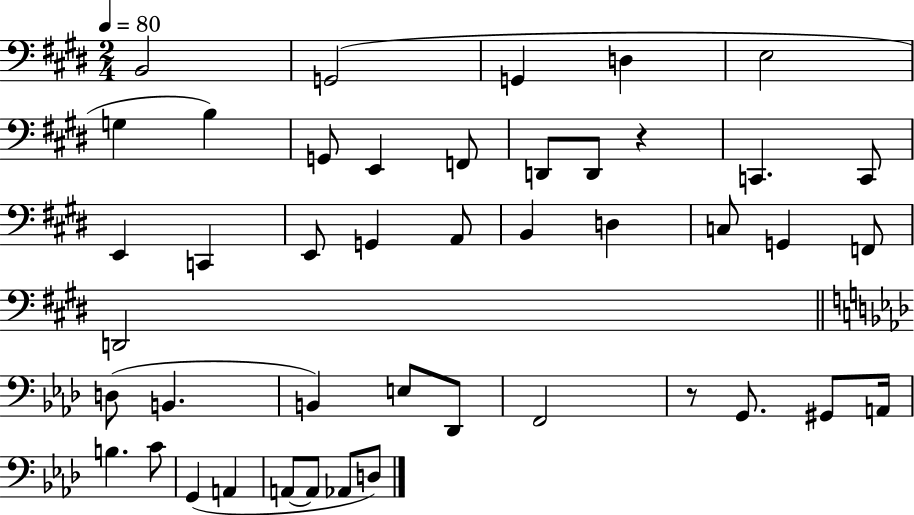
{
  \clef bass
  \numericTimeSignature
  \time 2/4
  \key e \major
  \tempo 4 = 80
  b,2 | g,2( | g,4 d4 | e2 | \break g4 b4) | g,8 e,4 f,8 | d,8 d,8 r4 | c,4. c,8 | \break e,4 c,4 | e,8 g,4 a,8 | b,4 d4 | c8 g,4 f,8 | \break d,2 | \bar "||" \break \key f \minor d8( b,4. | b,4) e8 des,8 | f,2 | r8 g,8. gis,8 a,16 | \break b4. c'8 | g,4( a,4 | a,8~ a,8 aes,8 d8) | \bar "|."
}